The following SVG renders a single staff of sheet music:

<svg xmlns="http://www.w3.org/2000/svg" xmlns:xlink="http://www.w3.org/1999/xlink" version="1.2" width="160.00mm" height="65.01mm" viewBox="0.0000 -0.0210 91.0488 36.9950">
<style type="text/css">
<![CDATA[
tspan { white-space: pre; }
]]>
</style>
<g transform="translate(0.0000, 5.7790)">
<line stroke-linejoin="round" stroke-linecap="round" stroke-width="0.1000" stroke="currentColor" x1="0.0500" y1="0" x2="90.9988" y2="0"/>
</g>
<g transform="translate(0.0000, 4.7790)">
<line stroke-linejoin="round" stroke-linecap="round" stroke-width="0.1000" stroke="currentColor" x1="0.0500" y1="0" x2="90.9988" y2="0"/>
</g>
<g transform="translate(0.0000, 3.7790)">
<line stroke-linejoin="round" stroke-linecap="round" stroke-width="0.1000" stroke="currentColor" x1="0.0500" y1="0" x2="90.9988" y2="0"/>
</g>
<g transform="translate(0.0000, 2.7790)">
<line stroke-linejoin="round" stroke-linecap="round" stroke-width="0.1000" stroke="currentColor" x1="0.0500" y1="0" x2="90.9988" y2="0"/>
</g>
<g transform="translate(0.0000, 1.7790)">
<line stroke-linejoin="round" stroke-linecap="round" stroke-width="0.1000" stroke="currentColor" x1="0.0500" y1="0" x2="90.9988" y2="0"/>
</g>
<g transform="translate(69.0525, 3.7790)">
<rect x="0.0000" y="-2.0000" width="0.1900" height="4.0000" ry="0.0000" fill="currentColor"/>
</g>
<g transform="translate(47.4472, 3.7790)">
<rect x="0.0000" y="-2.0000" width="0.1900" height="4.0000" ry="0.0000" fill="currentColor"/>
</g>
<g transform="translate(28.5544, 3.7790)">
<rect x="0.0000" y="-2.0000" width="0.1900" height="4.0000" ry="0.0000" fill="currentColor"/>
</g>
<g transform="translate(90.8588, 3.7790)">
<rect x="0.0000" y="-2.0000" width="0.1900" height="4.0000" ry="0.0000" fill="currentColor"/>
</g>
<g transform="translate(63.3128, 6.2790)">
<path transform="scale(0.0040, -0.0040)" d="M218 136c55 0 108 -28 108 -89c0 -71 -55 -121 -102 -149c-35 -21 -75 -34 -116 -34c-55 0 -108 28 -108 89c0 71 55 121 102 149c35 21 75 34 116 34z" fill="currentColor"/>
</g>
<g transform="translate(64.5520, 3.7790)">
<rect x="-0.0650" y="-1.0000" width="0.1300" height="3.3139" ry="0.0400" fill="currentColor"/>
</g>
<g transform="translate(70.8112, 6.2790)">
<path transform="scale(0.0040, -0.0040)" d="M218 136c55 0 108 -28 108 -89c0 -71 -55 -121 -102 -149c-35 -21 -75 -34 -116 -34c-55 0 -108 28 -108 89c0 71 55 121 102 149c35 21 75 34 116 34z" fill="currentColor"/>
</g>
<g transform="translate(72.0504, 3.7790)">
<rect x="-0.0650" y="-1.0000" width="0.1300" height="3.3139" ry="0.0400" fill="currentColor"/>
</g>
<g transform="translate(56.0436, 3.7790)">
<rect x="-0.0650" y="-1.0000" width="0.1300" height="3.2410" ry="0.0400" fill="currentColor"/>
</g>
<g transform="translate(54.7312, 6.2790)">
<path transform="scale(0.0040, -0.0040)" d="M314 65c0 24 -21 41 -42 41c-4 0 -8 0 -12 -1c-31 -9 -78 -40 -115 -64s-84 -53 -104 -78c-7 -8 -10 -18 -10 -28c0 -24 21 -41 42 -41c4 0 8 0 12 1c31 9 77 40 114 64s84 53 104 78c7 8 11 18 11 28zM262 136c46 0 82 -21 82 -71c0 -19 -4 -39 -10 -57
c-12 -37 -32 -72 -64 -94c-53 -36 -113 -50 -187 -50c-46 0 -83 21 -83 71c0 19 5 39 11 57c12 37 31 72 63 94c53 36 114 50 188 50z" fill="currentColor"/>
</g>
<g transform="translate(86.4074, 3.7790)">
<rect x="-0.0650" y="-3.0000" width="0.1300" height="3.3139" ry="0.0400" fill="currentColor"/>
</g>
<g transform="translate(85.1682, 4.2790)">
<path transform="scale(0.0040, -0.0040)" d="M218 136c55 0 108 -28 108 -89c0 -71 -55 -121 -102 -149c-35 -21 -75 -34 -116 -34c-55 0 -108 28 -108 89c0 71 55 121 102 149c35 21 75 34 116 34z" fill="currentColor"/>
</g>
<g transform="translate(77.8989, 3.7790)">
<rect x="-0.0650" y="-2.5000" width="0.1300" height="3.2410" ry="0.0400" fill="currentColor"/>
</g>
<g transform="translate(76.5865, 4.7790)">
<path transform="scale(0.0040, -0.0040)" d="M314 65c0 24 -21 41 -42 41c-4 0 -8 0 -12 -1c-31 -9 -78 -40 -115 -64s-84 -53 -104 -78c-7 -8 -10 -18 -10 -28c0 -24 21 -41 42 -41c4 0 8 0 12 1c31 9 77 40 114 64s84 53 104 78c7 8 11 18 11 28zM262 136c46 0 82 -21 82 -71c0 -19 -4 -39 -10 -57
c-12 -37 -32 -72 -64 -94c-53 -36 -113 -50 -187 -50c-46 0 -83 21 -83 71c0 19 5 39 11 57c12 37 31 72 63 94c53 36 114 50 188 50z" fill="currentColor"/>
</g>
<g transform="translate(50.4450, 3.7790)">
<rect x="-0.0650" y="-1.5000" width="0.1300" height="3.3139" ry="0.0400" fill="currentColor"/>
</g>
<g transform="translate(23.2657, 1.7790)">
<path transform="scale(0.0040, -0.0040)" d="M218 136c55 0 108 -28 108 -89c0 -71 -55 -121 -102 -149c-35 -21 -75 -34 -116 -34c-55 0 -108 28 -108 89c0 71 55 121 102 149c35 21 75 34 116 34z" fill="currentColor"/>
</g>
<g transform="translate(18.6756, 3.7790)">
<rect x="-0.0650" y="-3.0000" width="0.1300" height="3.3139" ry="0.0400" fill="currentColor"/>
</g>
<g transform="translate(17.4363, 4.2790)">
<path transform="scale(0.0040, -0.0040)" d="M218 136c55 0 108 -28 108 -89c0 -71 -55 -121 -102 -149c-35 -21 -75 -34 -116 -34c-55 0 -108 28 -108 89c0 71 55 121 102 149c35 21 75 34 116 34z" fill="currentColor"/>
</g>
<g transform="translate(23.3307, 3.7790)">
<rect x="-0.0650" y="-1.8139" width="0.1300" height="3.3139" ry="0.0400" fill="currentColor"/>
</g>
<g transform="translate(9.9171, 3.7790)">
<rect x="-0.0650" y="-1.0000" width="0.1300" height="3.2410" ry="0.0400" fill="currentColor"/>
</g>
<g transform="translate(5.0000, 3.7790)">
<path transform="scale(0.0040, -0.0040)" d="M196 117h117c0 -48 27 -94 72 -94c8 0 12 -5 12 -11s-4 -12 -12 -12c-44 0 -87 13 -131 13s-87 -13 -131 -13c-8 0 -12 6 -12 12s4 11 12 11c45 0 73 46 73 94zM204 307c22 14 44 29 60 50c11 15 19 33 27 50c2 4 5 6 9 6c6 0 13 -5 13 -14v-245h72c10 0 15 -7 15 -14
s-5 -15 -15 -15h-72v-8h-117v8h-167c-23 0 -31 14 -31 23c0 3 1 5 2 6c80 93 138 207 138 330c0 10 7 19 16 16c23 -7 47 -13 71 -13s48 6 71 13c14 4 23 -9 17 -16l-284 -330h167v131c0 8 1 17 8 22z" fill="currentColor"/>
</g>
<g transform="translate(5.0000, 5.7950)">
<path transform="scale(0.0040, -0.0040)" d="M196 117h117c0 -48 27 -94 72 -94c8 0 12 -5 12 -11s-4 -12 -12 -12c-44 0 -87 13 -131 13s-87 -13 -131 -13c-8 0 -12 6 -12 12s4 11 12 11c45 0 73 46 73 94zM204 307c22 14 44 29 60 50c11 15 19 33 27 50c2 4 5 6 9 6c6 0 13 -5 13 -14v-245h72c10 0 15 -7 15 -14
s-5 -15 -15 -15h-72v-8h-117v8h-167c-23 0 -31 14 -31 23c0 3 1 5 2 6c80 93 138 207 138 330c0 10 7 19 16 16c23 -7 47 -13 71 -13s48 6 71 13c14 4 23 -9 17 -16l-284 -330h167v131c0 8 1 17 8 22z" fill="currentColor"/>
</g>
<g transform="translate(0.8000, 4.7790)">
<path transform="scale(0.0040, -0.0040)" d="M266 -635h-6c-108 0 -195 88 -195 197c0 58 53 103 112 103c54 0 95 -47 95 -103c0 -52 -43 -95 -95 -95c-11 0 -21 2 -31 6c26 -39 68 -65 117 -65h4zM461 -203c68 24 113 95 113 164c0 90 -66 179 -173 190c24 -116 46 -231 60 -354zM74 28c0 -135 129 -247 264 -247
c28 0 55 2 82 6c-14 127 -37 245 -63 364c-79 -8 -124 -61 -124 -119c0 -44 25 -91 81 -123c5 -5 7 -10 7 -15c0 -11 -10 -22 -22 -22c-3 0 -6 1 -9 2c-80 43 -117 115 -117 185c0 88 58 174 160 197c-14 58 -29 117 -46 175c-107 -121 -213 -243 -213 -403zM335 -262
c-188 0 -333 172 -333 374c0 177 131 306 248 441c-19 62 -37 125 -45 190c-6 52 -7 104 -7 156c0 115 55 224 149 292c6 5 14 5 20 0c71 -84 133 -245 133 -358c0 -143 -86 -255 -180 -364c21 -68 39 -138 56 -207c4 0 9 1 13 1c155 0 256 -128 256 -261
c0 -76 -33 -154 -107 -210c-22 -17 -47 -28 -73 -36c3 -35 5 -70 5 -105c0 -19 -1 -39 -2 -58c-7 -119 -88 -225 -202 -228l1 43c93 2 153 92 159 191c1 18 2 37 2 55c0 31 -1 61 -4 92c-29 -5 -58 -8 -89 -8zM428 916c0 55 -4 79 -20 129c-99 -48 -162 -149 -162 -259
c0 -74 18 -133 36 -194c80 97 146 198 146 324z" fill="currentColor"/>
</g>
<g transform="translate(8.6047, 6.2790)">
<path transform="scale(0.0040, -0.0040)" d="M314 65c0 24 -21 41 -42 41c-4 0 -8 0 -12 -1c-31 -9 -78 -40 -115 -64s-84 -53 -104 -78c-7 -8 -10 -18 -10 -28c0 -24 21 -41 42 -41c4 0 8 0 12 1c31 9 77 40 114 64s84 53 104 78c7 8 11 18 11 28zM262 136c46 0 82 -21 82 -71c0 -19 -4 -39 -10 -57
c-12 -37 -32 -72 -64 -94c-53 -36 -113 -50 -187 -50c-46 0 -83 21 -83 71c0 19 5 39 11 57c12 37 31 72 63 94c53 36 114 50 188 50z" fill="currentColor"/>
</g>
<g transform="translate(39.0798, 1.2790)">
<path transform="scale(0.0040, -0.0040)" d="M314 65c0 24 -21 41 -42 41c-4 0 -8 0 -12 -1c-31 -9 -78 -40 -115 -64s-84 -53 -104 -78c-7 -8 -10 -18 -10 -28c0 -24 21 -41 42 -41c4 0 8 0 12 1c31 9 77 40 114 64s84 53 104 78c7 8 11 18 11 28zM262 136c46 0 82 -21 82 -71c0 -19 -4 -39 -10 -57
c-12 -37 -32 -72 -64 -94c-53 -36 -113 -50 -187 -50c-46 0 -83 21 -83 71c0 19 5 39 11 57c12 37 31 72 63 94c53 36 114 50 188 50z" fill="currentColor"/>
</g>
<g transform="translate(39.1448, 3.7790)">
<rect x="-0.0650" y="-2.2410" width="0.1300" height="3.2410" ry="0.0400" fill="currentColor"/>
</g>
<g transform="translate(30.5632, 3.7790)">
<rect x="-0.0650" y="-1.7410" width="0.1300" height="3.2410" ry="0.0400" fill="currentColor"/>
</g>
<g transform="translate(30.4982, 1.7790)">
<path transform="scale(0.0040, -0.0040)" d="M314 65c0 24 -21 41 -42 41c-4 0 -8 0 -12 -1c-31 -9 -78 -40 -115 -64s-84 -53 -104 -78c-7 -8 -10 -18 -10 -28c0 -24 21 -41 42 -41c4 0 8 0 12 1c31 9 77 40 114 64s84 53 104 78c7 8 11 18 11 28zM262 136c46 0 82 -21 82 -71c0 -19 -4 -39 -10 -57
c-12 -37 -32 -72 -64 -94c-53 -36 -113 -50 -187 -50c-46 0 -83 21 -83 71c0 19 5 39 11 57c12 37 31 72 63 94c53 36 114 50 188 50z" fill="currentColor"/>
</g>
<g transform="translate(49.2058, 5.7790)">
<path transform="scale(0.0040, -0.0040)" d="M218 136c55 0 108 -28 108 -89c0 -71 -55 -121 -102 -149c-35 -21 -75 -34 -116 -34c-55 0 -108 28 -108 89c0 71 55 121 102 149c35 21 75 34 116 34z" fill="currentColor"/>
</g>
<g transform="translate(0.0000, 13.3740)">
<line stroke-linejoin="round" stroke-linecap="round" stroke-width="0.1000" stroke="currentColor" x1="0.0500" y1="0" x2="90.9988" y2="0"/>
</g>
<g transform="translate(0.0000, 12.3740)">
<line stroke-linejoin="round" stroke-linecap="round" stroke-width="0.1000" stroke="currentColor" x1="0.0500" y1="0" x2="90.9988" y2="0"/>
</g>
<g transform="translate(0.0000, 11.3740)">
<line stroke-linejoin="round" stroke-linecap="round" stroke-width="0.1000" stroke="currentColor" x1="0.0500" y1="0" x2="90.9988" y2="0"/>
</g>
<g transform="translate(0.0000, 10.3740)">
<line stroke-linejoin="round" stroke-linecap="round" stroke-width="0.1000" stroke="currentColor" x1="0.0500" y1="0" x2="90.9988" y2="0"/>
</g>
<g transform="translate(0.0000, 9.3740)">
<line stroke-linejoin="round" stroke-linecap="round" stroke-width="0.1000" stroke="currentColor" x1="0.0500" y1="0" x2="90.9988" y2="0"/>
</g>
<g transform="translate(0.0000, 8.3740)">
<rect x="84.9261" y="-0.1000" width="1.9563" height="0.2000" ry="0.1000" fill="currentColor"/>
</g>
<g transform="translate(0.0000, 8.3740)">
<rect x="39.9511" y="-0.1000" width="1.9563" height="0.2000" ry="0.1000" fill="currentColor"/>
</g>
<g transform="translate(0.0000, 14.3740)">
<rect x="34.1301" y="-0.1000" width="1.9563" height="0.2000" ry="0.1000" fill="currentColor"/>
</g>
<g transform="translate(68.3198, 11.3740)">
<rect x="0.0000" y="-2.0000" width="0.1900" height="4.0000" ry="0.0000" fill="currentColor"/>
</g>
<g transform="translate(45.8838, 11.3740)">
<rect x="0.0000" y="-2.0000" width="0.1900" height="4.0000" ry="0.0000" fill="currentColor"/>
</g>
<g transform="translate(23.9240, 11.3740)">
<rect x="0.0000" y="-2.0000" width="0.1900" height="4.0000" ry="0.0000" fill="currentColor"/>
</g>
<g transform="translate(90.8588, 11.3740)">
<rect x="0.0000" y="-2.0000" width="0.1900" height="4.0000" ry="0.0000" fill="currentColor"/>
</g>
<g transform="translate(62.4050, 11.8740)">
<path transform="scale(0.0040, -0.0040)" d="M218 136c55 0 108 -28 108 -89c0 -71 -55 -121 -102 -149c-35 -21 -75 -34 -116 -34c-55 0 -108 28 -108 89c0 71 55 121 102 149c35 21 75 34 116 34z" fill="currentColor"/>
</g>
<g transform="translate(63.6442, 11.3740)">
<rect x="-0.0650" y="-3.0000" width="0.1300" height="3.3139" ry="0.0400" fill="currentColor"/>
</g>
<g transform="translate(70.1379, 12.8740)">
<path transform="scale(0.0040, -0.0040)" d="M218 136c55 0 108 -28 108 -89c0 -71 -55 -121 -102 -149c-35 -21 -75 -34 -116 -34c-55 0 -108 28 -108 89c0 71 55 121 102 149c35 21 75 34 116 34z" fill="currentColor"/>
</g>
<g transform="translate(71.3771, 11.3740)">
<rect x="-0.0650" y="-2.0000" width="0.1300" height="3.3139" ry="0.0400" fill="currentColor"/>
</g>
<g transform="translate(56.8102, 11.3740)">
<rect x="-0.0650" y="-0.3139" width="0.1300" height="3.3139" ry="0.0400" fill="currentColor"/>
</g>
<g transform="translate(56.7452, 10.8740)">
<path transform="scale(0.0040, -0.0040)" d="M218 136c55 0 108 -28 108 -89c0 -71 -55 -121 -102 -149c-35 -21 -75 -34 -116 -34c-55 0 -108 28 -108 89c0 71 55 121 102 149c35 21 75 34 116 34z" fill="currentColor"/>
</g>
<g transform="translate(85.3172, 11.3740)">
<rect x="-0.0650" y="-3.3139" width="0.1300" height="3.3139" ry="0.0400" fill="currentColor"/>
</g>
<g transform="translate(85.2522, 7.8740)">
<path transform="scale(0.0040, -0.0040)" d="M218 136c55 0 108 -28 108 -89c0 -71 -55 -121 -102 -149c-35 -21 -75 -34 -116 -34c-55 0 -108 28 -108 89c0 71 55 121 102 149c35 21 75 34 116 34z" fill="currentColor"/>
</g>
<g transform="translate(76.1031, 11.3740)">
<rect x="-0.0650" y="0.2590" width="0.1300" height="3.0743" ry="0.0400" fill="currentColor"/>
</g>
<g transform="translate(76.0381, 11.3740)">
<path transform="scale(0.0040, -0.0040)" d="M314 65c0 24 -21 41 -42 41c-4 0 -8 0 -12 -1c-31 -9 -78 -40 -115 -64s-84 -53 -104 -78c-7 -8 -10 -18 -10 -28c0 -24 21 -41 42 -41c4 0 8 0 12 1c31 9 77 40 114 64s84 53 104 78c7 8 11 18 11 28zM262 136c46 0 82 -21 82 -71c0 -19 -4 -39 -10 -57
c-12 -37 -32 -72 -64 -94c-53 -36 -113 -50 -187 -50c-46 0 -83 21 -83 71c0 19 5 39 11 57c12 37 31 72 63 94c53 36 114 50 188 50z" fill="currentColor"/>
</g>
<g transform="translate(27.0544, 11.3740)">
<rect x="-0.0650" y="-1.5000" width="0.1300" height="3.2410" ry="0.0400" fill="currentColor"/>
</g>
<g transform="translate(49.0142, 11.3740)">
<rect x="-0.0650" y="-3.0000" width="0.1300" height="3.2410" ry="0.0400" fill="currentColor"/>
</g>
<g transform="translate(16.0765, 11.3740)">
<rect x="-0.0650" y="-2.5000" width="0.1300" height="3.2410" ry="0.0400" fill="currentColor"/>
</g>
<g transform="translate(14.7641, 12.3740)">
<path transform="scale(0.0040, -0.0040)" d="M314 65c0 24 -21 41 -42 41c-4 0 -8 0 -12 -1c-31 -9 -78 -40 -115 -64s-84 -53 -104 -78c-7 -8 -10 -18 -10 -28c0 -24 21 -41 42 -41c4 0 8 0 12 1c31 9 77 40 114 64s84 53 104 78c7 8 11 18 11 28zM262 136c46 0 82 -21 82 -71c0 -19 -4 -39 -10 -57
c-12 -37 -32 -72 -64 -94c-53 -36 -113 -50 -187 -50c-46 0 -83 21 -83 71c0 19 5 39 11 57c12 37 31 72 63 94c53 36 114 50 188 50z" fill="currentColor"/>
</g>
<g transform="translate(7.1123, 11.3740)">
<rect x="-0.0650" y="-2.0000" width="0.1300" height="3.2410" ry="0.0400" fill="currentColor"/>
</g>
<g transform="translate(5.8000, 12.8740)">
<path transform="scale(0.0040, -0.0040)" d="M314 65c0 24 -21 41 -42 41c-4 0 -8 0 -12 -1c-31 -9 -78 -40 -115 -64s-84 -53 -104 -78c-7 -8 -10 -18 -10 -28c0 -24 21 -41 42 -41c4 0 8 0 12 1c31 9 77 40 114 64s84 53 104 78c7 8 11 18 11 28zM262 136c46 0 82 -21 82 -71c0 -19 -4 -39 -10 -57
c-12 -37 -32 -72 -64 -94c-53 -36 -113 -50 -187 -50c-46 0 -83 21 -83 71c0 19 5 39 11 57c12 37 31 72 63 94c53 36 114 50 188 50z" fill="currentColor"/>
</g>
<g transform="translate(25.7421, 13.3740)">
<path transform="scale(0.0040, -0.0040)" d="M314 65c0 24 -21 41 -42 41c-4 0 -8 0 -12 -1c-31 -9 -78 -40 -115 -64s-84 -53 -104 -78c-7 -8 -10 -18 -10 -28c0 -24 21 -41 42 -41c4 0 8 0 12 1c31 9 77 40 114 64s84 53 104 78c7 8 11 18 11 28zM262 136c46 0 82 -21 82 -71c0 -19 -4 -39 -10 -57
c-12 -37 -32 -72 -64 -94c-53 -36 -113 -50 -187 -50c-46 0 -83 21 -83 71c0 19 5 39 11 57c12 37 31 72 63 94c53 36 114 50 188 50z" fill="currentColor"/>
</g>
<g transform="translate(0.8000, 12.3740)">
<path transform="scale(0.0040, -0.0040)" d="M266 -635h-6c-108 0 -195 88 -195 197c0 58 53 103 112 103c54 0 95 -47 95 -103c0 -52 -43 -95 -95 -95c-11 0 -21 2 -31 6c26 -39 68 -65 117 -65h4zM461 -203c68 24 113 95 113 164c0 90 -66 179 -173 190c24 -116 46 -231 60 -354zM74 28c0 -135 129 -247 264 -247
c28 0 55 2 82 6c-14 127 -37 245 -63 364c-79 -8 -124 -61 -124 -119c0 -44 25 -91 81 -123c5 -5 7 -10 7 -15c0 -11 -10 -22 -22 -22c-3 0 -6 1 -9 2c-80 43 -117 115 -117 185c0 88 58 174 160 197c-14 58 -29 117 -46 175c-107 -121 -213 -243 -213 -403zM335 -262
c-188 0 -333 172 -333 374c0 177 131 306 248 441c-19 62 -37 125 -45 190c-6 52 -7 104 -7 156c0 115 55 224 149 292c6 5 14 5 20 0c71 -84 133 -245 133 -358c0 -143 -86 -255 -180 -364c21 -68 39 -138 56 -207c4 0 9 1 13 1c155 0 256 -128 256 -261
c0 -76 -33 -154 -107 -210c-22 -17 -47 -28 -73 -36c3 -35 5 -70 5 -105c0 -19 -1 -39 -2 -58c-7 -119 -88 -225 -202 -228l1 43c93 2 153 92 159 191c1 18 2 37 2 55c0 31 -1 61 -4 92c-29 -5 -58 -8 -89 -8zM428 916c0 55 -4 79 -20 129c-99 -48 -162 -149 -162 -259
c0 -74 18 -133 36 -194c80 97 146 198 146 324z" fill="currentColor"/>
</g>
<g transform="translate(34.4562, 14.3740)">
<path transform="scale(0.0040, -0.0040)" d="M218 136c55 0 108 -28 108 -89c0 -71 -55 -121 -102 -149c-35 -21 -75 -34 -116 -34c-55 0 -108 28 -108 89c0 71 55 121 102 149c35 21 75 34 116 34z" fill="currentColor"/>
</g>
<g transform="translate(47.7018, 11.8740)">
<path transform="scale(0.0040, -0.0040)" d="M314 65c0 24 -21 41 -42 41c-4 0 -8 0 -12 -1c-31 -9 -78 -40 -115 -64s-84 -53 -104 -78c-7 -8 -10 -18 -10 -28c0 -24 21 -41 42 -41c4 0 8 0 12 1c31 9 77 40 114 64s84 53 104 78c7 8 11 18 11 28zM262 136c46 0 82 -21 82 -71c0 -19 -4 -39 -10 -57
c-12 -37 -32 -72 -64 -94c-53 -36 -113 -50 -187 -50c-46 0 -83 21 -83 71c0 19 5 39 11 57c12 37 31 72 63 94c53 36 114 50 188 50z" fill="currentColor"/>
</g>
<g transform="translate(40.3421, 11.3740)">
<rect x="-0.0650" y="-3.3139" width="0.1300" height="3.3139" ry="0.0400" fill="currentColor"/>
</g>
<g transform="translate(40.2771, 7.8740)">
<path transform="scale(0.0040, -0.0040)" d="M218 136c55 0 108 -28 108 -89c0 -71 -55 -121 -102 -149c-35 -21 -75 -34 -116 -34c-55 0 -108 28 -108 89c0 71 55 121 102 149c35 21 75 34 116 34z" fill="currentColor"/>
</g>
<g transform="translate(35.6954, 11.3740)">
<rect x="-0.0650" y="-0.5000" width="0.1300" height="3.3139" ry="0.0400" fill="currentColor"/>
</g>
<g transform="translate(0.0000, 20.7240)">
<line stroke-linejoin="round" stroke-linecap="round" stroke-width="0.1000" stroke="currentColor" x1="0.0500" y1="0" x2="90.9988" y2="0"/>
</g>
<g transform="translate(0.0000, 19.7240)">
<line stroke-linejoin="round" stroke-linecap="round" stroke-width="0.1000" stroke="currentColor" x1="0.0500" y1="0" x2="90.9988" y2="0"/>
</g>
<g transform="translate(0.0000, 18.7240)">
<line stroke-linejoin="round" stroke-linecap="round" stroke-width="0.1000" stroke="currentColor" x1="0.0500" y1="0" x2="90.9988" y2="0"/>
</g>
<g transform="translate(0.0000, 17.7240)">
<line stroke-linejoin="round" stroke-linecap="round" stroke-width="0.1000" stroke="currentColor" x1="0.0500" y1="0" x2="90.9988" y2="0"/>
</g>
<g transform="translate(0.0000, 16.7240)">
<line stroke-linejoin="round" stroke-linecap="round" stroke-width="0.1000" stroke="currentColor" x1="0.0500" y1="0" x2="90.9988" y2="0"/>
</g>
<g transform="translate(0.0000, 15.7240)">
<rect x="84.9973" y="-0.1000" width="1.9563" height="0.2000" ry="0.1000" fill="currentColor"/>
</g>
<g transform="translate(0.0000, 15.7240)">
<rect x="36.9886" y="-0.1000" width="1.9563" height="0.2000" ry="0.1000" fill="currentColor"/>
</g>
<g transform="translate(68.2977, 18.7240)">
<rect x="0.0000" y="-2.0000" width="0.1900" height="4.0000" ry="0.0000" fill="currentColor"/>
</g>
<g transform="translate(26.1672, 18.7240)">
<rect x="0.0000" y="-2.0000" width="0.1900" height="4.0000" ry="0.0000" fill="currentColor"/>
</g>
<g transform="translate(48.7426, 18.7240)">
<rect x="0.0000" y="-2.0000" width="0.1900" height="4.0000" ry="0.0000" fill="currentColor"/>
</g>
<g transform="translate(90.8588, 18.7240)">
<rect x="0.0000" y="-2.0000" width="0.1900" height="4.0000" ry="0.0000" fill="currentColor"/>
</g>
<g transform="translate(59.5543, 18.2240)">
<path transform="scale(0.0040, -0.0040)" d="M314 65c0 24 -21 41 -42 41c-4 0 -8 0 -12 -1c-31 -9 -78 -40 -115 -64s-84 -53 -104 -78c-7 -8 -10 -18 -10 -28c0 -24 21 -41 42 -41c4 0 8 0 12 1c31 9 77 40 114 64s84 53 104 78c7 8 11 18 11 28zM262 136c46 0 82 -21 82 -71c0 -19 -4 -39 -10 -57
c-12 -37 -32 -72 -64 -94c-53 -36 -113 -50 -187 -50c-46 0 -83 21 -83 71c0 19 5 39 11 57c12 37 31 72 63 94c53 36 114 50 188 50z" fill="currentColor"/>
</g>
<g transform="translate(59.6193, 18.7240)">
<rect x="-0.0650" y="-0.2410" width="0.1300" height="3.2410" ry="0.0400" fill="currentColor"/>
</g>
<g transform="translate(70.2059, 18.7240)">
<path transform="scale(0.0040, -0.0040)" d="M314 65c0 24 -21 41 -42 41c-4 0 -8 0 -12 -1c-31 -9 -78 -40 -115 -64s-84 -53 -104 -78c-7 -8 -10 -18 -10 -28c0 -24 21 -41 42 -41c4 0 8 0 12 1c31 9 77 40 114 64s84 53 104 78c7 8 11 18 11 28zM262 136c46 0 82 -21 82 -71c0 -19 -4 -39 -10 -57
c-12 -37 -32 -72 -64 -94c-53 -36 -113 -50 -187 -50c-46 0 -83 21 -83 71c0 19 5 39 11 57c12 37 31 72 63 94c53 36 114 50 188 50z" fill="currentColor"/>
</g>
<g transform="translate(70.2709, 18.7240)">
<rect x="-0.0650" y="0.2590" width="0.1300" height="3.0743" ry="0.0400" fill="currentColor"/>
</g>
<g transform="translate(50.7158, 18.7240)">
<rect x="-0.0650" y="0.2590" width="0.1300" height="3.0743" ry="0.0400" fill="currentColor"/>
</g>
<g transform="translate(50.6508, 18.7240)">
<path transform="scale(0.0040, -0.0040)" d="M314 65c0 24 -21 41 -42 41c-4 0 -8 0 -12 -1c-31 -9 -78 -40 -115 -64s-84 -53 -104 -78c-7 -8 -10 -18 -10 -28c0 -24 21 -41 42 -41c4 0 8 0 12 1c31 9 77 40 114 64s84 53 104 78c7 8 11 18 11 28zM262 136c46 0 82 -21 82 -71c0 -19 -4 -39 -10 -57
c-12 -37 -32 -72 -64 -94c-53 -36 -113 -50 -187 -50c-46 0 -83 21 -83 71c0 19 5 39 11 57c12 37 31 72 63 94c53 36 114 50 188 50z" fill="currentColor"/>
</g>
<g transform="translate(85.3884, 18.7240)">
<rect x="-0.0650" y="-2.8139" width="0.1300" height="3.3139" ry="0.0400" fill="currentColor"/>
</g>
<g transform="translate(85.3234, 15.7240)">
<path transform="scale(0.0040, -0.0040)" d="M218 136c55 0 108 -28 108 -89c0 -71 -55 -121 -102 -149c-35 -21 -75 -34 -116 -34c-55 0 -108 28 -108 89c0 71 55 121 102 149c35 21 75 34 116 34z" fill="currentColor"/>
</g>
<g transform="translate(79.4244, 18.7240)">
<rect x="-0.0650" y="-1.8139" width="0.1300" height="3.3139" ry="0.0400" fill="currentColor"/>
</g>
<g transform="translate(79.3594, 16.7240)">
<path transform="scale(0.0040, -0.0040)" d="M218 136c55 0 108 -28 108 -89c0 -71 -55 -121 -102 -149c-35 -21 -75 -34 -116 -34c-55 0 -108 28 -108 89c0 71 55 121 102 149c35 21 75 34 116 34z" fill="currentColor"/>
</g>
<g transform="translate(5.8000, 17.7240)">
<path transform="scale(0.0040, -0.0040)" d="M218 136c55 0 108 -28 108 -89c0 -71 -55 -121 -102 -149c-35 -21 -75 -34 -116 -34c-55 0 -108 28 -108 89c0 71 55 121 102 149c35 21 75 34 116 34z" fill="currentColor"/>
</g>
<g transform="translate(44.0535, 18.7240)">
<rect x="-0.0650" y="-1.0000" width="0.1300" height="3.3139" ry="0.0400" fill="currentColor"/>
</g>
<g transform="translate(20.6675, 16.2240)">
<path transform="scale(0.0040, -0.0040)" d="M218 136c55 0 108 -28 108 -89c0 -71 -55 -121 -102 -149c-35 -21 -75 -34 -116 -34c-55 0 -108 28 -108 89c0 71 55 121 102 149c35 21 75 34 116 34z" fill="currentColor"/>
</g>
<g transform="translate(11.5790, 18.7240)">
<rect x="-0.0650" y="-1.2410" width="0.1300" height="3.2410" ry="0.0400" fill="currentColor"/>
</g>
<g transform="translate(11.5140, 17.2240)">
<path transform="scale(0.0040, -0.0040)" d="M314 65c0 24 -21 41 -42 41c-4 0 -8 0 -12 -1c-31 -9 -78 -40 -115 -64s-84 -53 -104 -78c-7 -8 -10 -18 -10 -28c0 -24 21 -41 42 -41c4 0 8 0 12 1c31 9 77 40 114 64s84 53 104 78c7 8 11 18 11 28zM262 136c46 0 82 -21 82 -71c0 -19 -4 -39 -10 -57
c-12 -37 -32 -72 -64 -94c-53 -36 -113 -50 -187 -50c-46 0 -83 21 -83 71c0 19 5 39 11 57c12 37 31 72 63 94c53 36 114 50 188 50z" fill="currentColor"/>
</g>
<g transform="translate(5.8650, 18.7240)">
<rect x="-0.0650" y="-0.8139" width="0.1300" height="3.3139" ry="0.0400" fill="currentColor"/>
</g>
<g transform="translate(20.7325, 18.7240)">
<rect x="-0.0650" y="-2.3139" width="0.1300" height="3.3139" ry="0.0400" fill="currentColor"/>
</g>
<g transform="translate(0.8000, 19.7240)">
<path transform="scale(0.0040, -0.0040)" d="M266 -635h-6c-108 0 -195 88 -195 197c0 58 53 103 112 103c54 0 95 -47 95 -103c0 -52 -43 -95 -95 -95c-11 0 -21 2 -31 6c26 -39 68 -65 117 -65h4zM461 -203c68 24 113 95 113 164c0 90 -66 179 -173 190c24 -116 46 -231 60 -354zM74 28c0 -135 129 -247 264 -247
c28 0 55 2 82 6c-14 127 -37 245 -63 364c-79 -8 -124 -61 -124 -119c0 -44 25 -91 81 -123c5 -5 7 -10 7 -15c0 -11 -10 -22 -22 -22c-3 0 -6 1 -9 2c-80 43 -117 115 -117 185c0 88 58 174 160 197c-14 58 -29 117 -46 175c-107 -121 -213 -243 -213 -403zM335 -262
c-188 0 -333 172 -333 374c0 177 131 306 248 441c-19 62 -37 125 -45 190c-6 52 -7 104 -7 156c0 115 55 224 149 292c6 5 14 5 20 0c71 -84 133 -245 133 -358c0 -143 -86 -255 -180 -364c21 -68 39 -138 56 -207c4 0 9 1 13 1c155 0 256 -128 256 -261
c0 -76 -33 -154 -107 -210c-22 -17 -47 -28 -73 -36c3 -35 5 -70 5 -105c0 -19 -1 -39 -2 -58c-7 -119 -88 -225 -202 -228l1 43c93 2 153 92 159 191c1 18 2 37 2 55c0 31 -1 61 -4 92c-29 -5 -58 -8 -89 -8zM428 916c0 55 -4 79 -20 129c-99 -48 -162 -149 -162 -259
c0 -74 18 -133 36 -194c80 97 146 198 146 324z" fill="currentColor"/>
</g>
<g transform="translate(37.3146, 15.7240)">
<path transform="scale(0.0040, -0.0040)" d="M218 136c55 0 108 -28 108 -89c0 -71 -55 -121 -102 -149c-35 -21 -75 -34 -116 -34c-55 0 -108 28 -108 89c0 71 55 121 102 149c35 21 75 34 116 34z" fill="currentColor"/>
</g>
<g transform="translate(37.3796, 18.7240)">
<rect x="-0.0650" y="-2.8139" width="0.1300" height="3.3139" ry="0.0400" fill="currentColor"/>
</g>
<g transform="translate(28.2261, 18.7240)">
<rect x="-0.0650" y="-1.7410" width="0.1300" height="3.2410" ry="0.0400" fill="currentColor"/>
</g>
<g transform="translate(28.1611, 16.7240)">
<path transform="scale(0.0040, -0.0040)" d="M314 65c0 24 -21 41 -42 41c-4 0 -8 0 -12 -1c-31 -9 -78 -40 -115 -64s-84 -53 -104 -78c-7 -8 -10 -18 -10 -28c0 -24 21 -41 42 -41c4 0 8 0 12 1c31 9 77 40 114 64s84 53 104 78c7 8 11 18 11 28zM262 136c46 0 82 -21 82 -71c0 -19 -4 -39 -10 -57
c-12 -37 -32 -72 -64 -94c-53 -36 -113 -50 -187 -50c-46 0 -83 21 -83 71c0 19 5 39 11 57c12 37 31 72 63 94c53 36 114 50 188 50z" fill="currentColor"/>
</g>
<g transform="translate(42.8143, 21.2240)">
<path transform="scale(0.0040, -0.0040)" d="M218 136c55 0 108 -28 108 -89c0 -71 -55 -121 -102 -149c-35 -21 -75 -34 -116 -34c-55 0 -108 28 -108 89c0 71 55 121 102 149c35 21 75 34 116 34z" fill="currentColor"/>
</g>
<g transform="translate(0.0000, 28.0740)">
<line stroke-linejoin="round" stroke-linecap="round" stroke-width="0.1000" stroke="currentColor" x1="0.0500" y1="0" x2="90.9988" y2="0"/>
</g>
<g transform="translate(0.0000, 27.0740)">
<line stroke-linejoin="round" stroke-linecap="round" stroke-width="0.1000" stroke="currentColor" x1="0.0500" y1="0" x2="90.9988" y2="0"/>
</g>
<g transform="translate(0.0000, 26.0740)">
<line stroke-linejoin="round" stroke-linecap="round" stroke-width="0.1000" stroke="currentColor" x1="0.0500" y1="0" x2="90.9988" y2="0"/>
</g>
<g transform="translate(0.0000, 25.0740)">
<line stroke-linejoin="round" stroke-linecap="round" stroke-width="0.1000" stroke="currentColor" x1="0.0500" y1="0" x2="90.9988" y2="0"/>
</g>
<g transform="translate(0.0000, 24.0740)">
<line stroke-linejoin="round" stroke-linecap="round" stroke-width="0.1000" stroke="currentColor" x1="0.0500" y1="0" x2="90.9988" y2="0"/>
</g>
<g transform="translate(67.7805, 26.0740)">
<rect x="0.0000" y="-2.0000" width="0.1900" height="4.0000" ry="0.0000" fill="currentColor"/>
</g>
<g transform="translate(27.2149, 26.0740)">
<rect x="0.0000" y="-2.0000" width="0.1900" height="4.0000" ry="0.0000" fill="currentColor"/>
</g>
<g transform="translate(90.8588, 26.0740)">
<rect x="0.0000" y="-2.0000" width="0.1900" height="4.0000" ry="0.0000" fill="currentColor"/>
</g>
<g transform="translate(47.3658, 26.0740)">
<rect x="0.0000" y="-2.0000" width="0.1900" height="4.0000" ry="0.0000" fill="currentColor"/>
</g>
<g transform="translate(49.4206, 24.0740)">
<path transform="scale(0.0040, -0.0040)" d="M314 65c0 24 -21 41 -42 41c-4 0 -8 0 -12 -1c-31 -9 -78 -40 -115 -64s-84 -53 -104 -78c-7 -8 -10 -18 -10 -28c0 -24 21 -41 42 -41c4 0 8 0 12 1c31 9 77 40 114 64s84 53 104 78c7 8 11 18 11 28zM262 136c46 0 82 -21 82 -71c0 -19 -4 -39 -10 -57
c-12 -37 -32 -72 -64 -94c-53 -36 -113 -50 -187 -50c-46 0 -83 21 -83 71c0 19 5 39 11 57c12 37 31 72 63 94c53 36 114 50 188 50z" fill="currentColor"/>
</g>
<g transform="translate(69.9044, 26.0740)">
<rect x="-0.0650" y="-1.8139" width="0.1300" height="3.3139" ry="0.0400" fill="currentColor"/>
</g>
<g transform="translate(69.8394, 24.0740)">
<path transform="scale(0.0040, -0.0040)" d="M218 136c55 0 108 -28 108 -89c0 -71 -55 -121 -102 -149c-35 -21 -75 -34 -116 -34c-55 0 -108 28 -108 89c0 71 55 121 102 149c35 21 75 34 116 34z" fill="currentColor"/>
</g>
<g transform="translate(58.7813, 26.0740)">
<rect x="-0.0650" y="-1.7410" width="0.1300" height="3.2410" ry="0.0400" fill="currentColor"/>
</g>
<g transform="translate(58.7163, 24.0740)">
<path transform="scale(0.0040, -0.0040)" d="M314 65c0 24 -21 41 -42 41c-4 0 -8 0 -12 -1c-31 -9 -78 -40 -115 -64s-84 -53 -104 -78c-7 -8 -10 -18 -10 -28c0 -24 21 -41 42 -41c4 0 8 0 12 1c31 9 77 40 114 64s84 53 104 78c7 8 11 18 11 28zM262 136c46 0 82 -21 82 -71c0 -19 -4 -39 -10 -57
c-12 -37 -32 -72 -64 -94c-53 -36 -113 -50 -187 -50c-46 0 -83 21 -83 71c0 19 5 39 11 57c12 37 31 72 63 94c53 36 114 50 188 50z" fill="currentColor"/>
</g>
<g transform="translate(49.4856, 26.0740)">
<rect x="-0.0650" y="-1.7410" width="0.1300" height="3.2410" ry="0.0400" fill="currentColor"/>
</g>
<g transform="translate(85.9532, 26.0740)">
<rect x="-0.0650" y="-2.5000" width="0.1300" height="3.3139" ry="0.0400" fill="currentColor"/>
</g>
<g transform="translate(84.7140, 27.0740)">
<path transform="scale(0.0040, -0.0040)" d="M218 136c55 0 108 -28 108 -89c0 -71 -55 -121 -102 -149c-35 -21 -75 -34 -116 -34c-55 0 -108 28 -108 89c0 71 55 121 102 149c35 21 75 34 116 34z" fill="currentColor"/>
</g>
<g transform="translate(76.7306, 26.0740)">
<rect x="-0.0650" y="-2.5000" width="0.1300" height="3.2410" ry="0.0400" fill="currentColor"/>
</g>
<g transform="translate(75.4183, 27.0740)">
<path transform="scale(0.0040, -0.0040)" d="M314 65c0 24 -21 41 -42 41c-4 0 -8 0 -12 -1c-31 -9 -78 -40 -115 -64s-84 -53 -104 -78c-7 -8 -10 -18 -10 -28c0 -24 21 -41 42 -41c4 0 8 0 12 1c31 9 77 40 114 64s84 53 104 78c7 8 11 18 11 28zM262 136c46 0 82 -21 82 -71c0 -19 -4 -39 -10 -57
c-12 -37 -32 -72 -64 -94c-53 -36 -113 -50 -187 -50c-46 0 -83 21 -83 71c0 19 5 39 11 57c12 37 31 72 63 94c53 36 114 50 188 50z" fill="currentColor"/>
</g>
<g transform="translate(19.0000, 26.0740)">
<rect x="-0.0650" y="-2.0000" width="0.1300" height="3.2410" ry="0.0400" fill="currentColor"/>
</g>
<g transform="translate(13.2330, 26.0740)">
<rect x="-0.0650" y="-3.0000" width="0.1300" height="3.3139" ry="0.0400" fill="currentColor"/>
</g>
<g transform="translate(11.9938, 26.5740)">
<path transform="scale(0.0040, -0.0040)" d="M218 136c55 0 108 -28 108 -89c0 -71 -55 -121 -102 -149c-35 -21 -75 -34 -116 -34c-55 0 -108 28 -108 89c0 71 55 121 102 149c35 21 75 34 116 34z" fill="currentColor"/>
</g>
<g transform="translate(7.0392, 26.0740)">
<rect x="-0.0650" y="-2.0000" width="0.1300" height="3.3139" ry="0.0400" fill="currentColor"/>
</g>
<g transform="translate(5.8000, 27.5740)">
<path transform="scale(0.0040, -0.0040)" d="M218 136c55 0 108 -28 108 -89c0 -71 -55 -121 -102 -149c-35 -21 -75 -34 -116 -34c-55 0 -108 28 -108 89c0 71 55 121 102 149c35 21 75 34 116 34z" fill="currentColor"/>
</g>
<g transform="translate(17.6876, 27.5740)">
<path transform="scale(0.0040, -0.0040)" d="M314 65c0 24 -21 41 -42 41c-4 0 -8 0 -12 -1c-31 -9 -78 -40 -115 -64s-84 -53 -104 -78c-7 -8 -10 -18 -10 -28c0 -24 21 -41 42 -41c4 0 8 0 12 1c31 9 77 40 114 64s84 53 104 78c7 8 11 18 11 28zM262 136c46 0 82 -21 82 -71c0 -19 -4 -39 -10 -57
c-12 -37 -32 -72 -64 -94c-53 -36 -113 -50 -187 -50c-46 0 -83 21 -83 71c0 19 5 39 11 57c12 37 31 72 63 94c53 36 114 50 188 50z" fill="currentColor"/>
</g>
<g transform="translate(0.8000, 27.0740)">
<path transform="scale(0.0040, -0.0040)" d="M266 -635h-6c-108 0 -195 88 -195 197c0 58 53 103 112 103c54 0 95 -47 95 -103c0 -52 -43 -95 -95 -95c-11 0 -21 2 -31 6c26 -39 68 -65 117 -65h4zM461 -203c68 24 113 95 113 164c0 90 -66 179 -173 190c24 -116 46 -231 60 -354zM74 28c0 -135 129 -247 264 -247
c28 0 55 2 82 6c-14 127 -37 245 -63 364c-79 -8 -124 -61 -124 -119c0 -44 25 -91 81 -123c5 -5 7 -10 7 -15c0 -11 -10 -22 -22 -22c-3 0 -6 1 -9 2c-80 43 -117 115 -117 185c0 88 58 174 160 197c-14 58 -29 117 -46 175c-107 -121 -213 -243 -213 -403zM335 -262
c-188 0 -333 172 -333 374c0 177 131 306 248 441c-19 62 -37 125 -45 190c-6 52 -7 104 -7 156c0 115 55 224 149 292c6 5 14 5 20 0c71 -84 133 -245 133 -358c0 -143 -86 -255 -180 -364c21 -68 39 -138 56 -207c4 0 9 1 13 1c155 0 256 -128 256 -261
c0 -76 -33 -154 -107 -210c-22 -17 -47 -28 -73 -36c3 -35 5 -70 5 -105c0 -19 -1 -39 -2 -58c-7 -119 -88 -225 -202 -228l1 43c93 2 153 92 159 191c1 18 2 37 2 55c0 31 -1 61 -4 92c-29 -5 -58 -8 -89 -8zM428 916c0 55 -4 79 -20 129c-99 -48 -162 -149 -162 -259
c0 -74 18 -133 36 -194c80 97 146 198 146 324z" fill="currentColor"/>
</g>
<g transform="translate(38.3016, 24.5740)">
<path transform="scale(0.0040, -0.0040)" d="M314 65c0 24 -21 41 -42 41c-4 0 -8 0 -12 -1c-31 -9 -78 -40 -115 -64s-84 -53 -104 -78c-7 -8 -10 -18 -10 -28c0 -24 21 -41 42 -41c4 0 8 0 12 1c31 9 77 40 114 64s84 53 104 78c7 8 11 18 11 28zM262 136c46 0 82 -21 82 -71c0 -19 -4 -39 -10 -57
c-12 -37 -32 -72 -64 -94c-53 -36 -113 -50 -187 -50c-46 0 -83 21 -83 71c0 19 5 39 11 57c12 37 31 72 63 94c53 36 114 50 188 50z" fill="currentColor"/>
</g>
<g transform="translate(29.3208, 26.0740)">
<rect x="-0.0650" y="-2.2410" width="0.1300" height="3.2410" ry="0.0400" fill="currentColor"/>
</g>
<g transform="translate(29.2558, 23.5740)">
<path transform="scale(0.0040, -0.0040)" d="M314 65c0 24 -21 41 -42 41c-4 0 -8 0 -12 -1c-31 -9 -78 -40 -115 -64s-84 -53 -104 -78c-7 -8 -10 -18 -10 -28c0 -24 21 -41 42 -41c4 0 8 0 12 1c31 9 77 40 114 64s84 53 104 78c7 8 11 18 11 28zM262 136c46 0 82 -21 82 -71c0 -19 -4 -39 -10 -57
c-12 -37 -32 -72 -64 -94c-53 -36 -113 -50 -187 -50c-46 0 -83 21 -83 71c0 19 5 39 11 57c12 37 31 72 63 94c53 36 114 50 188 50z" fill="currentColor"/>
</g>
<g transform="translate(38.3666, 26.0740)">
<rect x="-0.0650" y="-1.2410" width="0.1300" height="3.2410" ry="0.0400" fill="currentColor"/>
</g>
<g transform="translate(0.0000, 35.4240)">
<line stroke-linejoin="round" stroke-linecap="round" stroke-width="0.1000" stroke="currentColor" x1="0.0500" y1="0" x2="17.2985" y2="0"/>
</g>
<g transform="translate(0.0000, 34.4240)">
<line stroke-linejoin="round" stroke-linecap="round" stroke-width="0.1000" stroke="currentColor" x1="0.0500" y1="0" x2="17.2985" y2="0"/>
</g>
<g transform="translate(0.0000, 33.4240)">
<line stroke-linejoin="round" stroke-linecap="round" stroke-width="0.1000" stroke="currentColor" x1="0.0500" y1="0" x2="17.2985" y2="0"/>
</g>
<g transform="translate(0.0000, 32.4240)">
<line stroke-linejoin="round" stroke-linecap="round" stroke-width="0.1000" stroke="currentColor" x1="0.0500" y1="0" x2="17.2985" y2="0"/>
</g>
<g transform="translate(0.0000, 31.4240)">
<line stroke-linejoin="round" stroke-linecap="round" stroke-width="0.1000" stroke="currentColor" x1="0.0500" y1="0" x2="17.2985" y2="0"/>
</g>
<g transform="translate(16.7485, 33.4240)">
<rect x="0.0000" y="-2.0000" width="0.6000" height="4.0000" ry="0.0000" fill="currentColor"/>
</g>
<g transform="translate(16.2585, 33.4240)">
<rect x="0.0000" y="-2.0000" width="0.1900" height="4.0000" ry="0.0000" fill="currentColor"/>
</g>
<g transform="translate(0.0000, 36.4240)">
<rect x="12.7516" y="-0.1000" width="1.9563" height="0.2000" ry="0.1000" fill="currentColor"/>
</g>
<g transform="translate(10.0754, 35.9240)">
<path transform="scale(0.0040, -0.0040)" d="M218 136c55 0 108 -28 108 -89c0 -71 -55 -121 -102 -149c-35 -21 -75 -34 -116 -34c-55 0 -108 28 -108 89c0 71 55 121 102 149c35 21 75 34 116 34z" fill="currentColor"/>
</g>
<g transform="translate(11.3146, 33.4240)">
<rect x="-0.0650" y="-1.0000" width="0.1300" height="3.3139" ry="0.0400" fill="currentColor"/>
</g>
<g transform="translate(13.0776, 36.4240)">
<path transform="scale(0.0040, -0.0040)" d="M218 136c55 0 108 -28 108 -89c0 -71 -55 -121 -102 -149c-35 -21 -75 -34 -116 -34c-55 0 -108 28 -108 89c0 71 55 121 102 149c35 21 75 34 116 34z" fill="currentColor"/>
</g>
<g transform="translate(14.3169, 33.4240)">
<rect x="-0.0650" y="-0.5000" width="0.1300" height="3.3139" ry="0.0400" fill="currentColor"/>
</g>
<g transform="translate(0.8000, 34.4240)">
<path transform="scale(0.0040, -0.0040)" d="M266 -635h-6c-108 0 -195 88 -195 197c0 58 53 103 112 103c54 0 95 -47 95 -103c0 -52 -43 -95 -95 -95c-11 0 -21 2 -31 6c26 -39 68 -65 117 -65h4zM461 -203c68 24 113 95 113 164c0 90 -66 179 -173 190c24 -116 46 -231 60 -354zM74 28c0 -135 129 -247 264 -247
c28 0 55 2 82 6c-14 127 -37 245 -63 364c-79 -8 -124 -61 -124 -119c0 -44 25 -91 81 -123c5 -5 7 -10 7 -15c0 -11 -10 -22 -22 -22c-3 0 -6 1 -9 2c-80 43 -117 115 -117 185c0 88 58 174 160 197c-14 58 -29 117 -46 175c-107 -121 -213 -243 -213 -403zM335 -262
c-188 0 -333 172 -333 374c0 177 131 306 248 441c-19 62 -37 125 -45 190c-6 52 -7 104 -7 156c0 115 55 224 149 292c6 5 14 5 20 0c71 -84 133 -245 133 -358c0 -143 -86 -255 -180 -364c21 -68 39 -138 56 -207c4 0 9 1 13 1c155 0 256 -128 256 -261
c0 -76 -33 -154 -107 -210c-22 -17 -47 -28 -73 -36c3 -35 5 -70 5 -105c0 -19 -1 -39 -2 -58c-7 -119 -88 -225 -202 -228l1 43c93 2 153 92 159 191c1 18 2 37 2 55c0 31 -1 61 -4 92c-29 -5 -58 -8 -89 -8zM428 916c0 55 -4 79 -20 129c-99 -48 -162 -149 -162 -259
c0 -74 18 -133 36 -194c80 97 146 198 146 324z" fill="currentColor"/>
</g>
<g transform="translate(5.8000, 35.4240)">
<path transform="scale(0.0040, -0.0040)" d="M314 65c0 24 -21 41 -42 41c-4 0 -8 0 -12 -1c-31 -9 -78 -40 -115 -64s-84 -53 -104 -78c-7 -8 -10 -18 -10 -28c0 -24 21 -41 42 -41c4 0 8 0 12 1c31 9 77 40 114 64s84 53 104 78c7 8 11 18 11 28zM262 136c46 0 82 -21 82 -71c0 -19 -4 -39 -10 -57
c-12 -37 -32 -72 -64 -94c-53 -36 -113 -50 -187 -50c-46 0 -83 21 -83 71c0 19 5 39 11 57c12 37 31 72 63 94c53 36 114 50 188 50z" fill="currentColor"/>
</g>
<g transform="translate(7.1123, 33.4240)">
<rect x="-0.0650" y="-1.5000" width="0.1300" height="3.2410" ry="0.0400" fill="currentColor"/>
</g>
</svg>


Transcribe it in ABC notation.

X:1
T:
M:4/4
L:1/8
K:C
D4 A2 f2 | f4 g4 | E2 D4 D2 | D2 G4 A2 |
F4 G4 | E4 C2 b2 | A4 c2 A2 | F2 B4 b2 |
d2 e4 g2 | f4 a2 D2 | B4 c4 | B4 f2 a2 |
F2 A2 F4 | g4 e4 | f4 f4 | f2 G4 G2 |
E4 D2 C2 |]